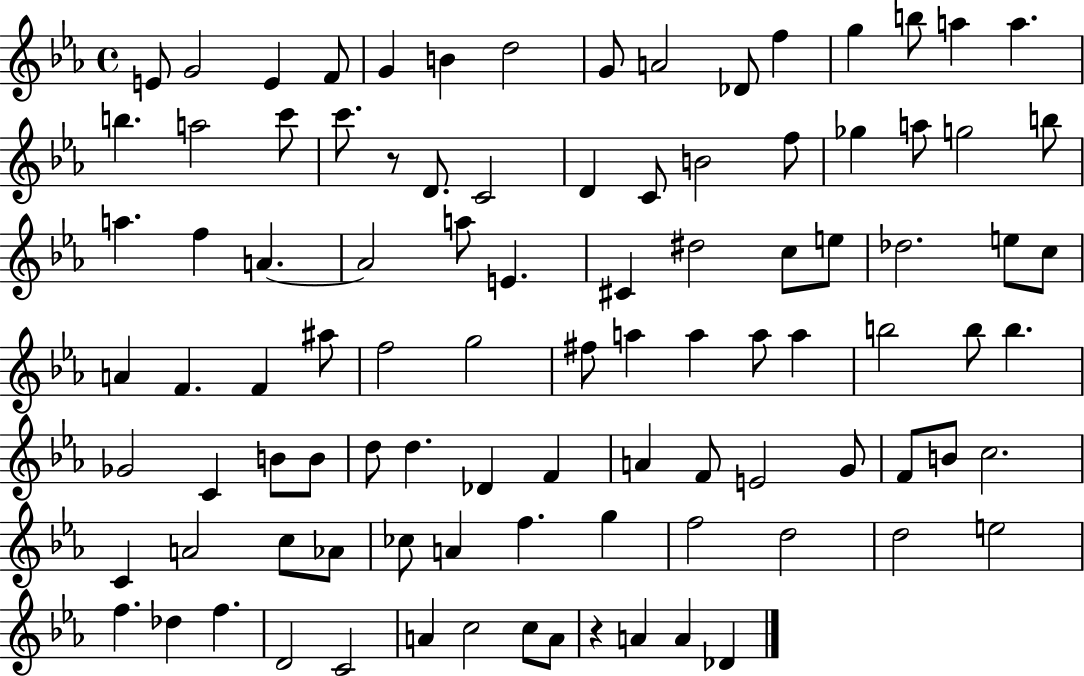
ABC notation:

X:1
T:
M:C
L:1/8
K:Eb
=E G4 =E2 F | G2 =B2 d4 | G =A4 _D f2 | g2 =b =a2 =a3 |
=b3 =a4 c' | c'3/2 z D3/2 C4 | D2 C =B4 f | _g2 =a =g4 =b |
=a3 f2 =A3- | =A4 =a =E3 | ^C2 ^d4 =c =e | _d6 =e c |
=A2 F3 F2 ^a | f4 g4 | ^f =a2 =a2 =a =a2 | =b4 =b =b3 |
_G4 C2 =B =B | d d3 _D2 F2 | =A2 F =E4 G | F =B c6 |
C2 =A4 c _A | _c =A2 f3 g2 | f4 d4 | d4 =e4 |
f3 _d2 f3 | D4 C4 | =A2 c4 c =A | z2 =A2 =A2 _D2 |]